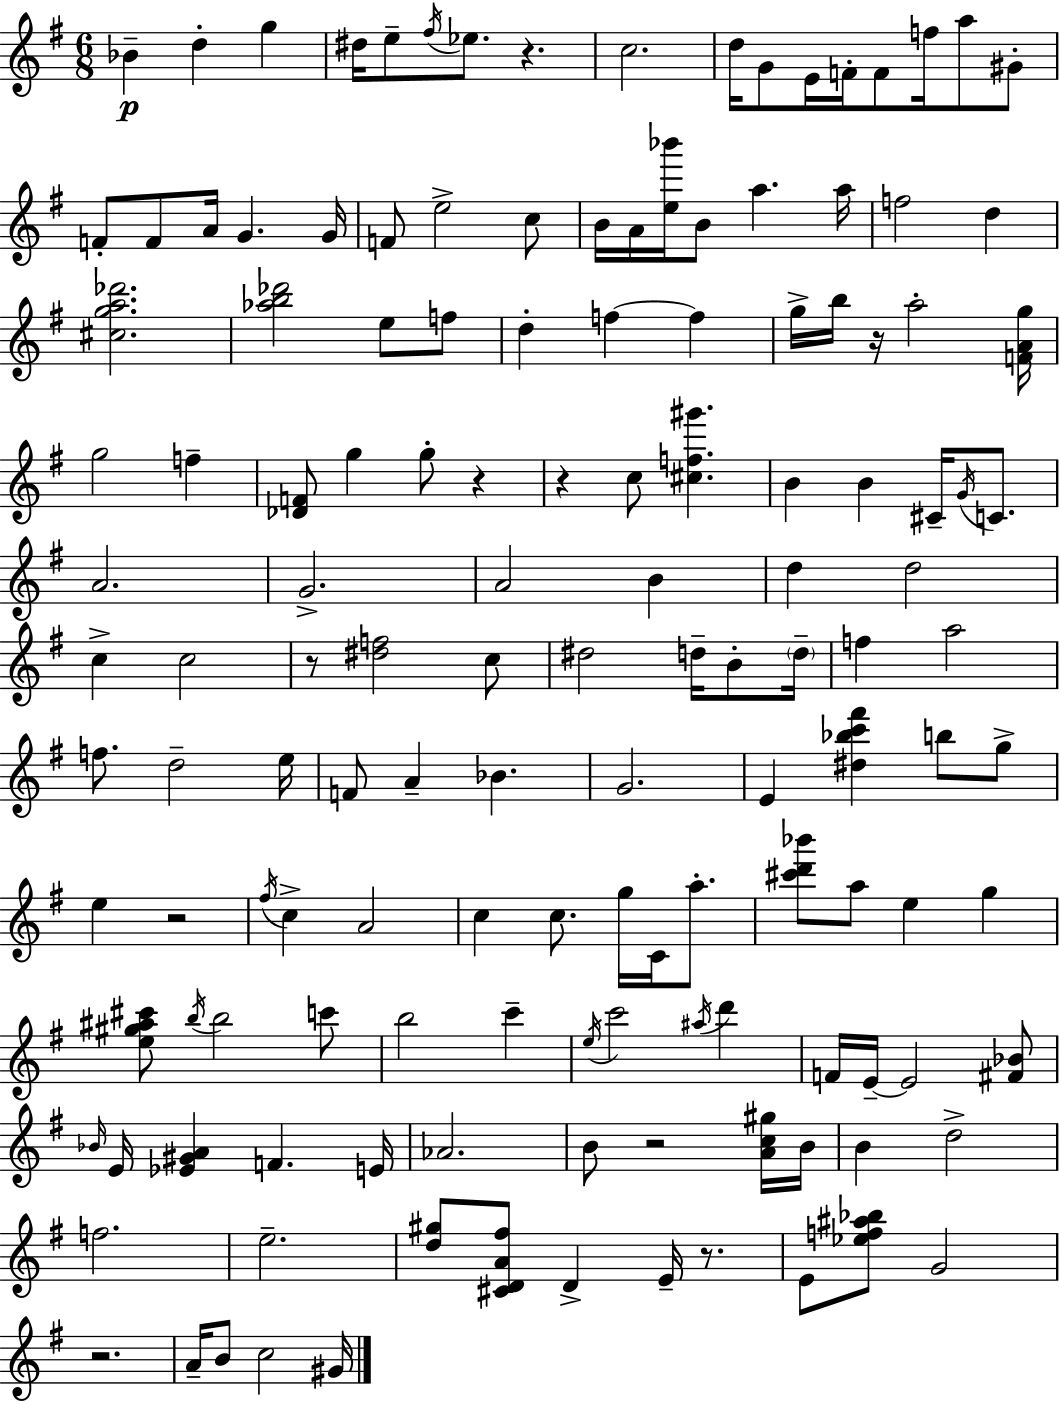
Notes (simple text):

Bb4/q D5/q G5/q D#5/s E5/e {F#5/s} Eb5/e. R/q. C5/h. D5/s G4/e E4/s F4/s F4/e F5/s A5/e G#4/e F4/e F4/e A4/s G4/q. G4/s F4/e E5/h C5/e B4/s A4/s [E5,Bb6]/s B4/e A5/q. A5/s F5/h D5/q [C#5,G5,A5,Db6]/h. [Ab5,B5,Db6]/h E5/e F5/e D5/q F5/q F5/q G5/s B5/s R/s A5/h [F4,A4,G5]/s G5/h F5/q [Db4,F4]/e G5/q G5/e R/q R/q C5/e [C#5,F5,G#6]/q. B4/q B4/q C#4/s {G4/s} C4/e. A4/h. G4/h. A4/h B4/q D5/q D5/h C5/q C5/h R/e [D#5,F5]/h C5/e D#5/h D5/s B4/e D5/s F5/q A5/h F5/e. D5/h E5/s F4/e A4/q Bb4/q. G4/h. E4/q [D#5,Bb5,C6,F#6]/q B5/e G5/e E5/q R/h {F#5/s} C5/q A4/h C5/q C5/e. G5/s C4/s A5/e. [C#6,D6,Bb6]/e A5/e E5/q G5/q [E5,G#5,A#5,C#6]/e {B5/s} B5/h C6/e B5/h C6/q {E5/s} C6/h {A#5/s} D6/q F4/s E4/s E4/h [F#4,Bb4]/e {Bb4/s} E4/s [Eb4,G#4,A4]/q F4/q. E4/s Ab4/h. B4/e R/h [A4,C5,G#5]/s B4/s B4/q D5/h F5/h. E5/h. [D5,G#5]/e [C#4,D4,A4,F#5]/e D4/q E4/s R/e. E4/e [Eb5,F5,A#5,Bb5]/e G4/h R/h. A4/s B4/e C5/h G#4/s